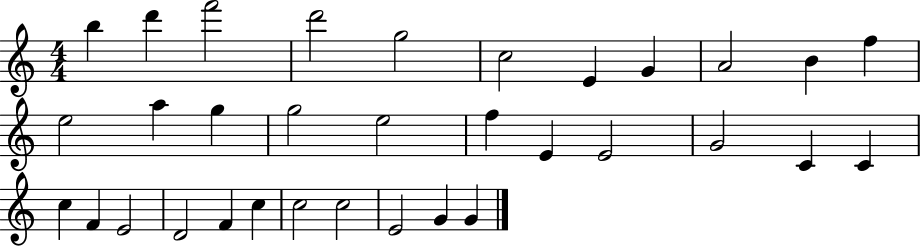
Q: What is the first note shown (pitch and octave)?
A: B5